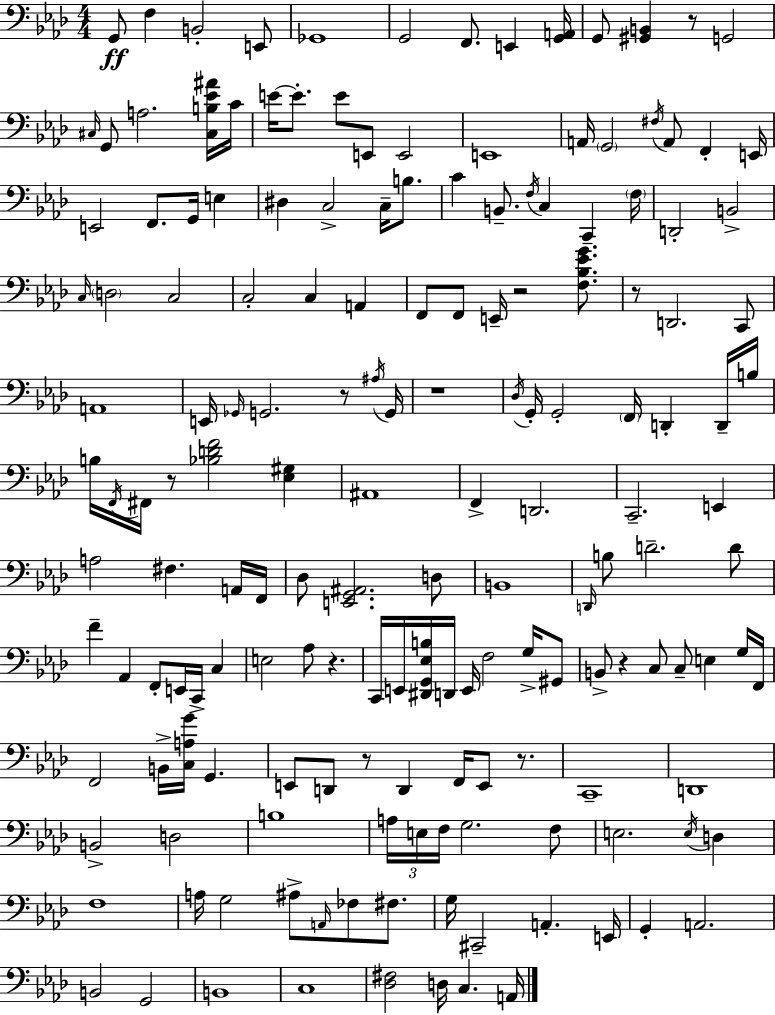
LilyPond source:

{
  \clef bass
  \numericTimeSignature
  \time 4/4
  \key f \minor
  g,8\ff f4 b,2-. e,8 | ges,1 | g,2 f,8. e,4 <g, a,>16 | g,8 <gis, b,>4 r8 g,2 | \break \grace { cis16 } g,8 a2. <cis b ees' ais'>16 c'16 | e'16~ e'8.-. e'8 e,8 e,2 | e,1 | a,16 \parenthesize g,2 \acciaccatura { fis16 } a,8 f,4-. e,16 | \break e,2 f,8. g,16 e4 | dis4 c2-> c16-- b8. | c'4 b,8.-- \acciaccatura { f16 } c4 c,4-- \parenthesize f16 | d,2-. b,2-> | \break \grace { c16 } \parenthesize d2 c2 | c2-. c4 a,4 | f,8 f,8 e,16-- r2 <f bes ees' g'>8. | r8 d,2. c,8 | \break a,1 | e,16 \grace { ges,16 } g,2. r8 \acciaccatura { ais16 } g,16 | r1 | \acciaccatura { des16 } g,16-. g,2-. \parenthesize f,16 d,4-. d,16-- b16 | \break b16 \acciaccatura { f,16 } fis,16 r8 <bes d' f'>2 <ees gis>4 | ais,1 | f,4-> d,2. | c,2.-- e,4 | \break a2 fis4. a,16 f,16 | des8 <e, g, ais,>2. d8 | b,1 | \grace { d,16 } b8 d'2.-- d'8 | \break f'4-- aes,4 f,8-. e,16 c,16-> c4 | e2 aes8 r4. | c,16 e,16 <dis, g, ees b>16 d,16 e,16 f2 g16-> gis,8 | b,8-> r4 c8 c8-- e4 g16 f,16 | \break f,2 b,16-> <c a g'>16 g,4. | e,8 d,8 r8 d,4 f,16 e,8 r8. | c,1-- | d,1 | \break b,2-> d2 | b1 | \tuplet 3/2 { a16 e16 f16 } g2. f8 | e2. \acciaccatura { e16 } d4 | \break f1 | a16 g2 ais8-> \grace { a,16 } fes8 fis8. | g16 cis,2-- a,4.-. e,16 | g,4-. a,2. | \break b,2 g,2 | b,1 | c1 | <des fis>2 d16 c4. a,16 | \break \bar "|."
}